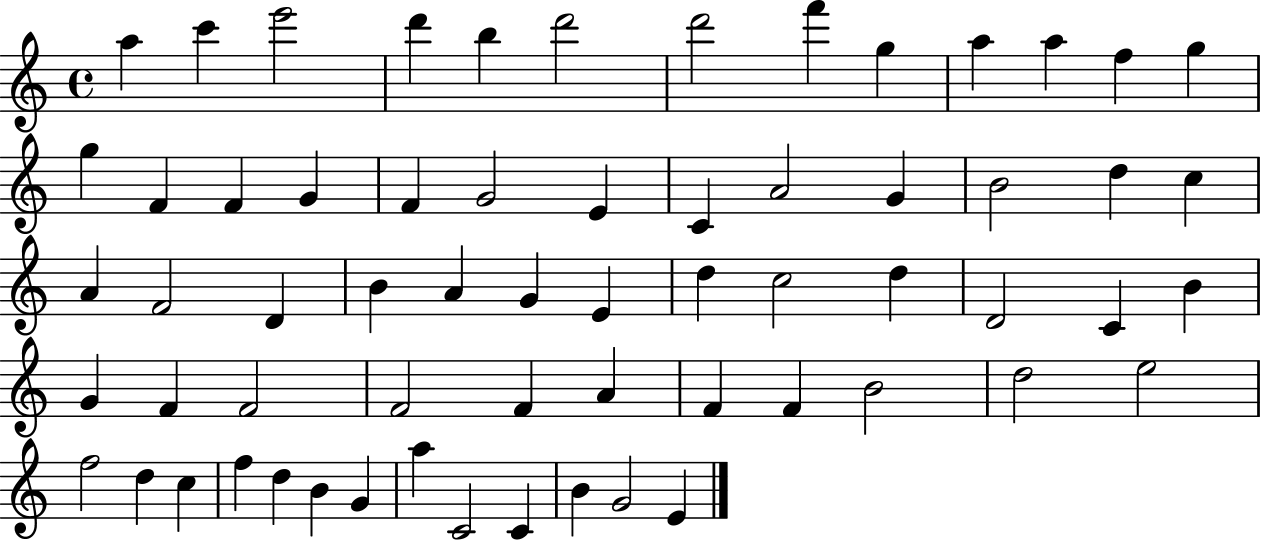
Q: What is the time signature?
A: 4/4